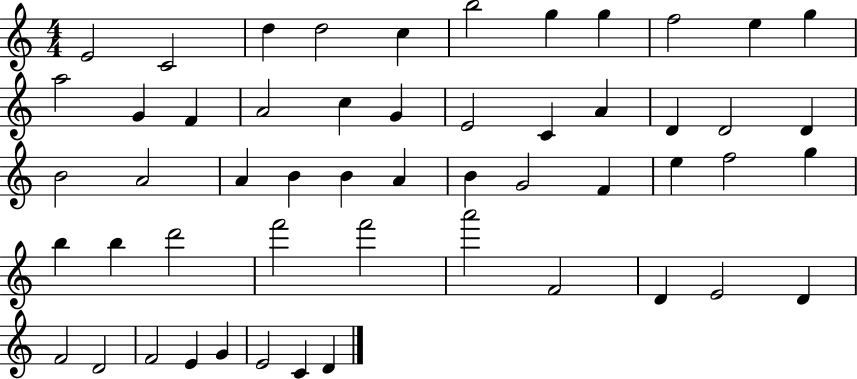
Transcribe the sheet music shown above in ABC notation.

X:1
T:
M:4/4
L:1/8
K:C
E4 C4 | d2 d4 c2 | b4 g2 g2 | f4 e2 g2 |
a4 G2 F2 | A4 c2 G2 | E4 C2 A2 | D2 D4 D2 |
B4 A4 | A2 B2 B2 A2 | B2 G4 F2 | e2 f4 g2 |
b2 b2 d'4 | f'4 f'4 | a'4 F4 | D2 E4 D2 |
F4 D4 | F4 E2 G2 | E4 C2 D2 |]